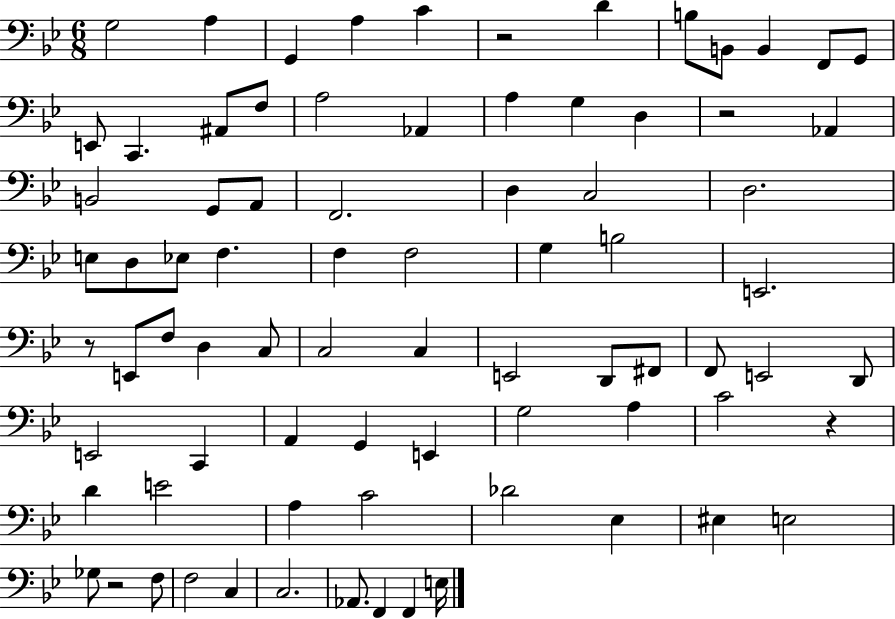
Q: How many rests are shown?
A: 5